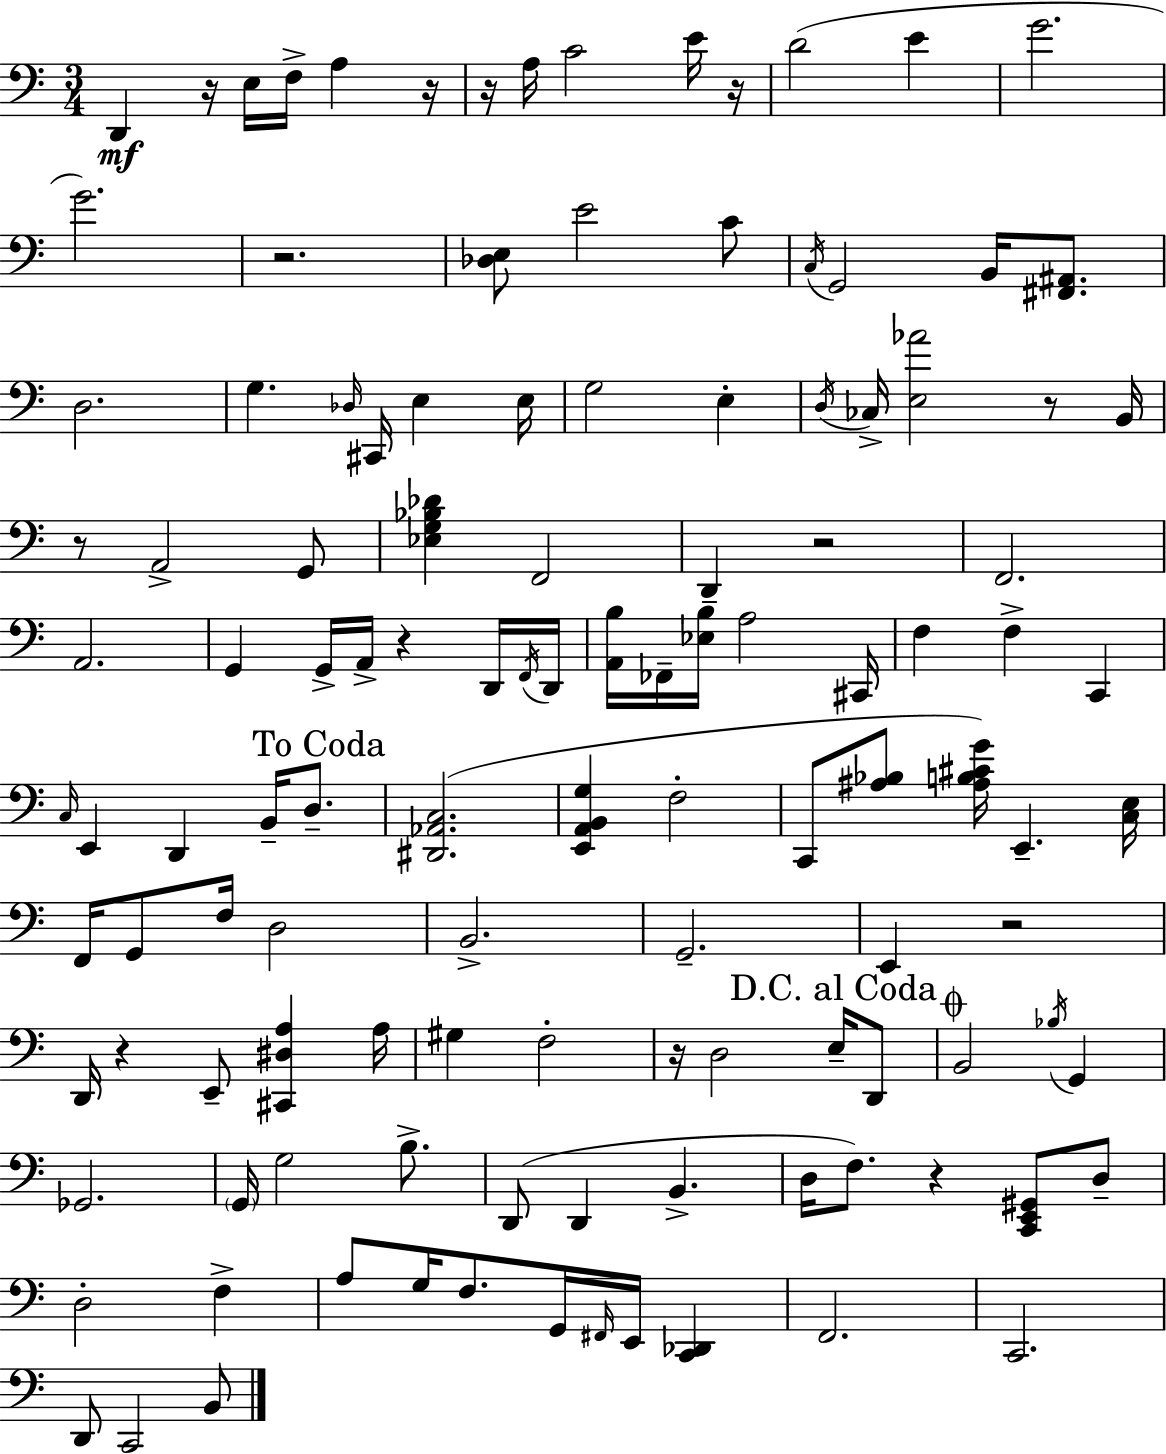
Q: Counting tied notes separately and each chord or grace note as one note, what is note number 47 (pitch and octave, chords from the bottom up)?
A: A3